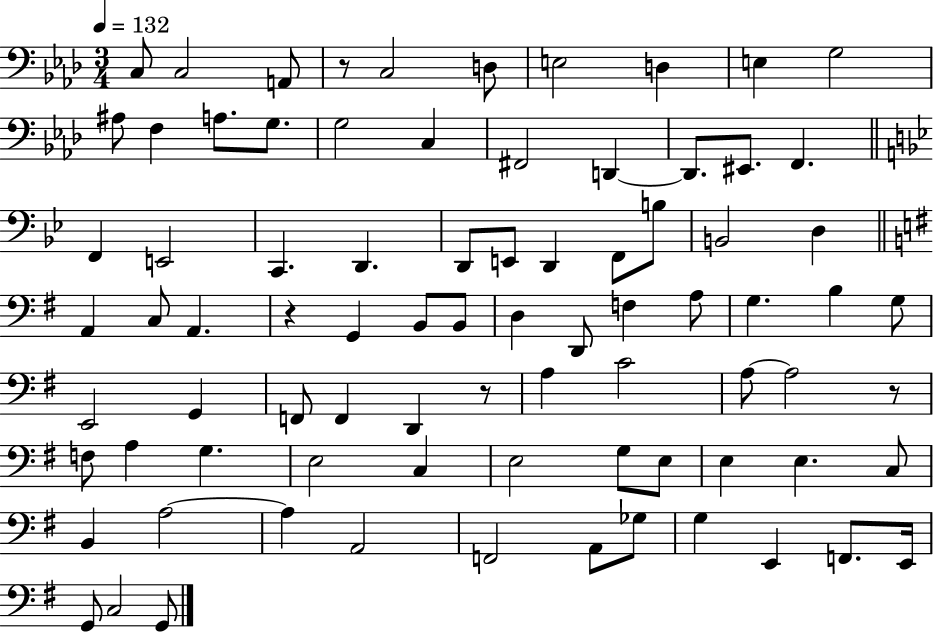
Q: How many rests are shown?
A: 4